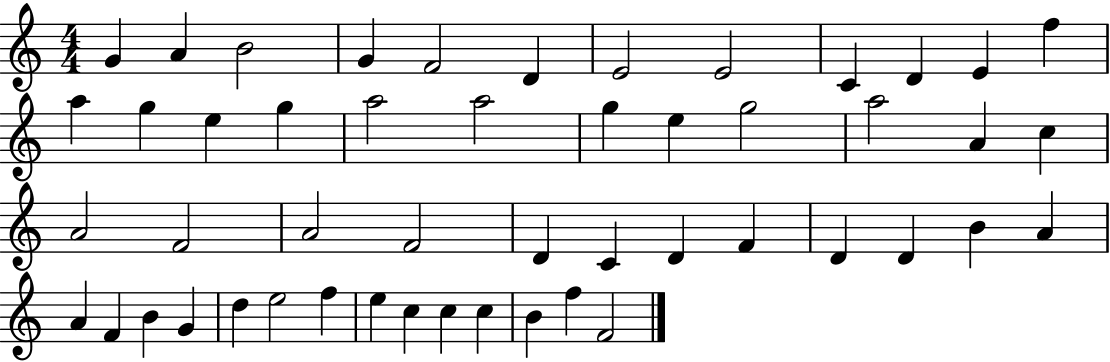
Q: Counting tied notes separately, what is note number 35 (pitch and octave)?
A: B4